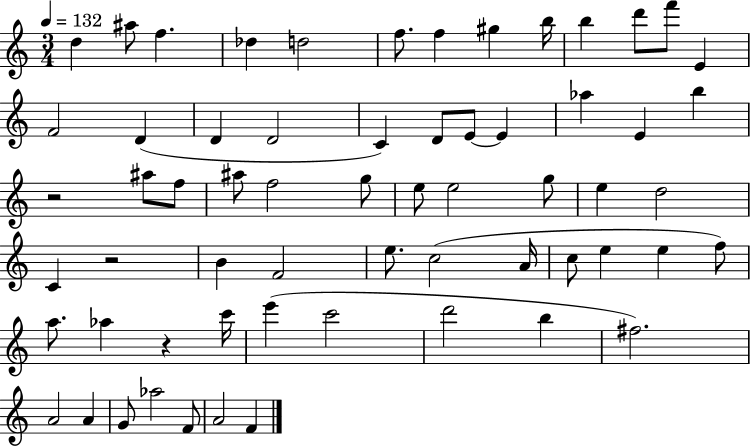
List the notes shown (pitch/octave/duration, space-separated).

D5/q A#5/e F5/q. Db5/q D5/h F5/e. F5/q G#5/q B5/s B5/q D6/e F6/e E4/q F4/h D4/q D4/q D4/h C4/q D4/e E4/e E4/q Ab5/q E4/q B5/q R/h A#5/e F5/e A#5/e F5/h G5/e E5/e E5/h G5/e E5/q D5/h C4/q R/h B4/q F4/h E5/e. C5/h A4/s C5/e E5/q E5/q F5/e A5/e. Ab5/q R/q C6/s E6/q C6/h D6/h B5/q F#5/h. A4/h A4/q G4/e Ab5/h F4/e A4/h F4/q